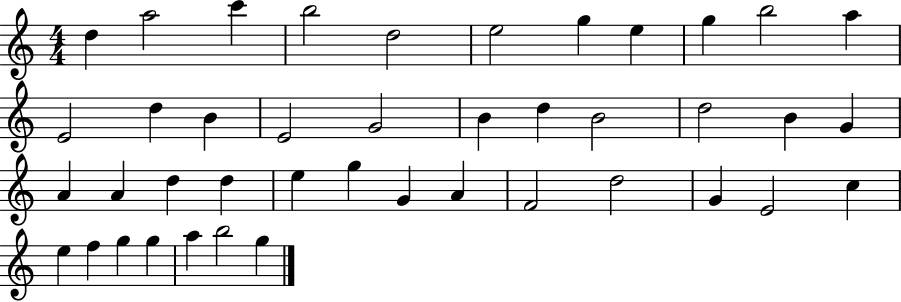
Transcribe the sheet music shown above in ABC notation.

X:1
T:
M:4/4
L:1/8
K:C
d2 a4 c'2 | b4 d4 | e4 g2 e2 | g2 b4 a2 |
E4 d2 B2 | E4 G4 | B2 d2 B4 | d4 B2 G2 |
A2 A2 d2 d2 | e2 g2 G2 A2 | F4 d4 | G2 E4 c2 |
e2 f2 g2 g2 | a2 b4 g2 |]